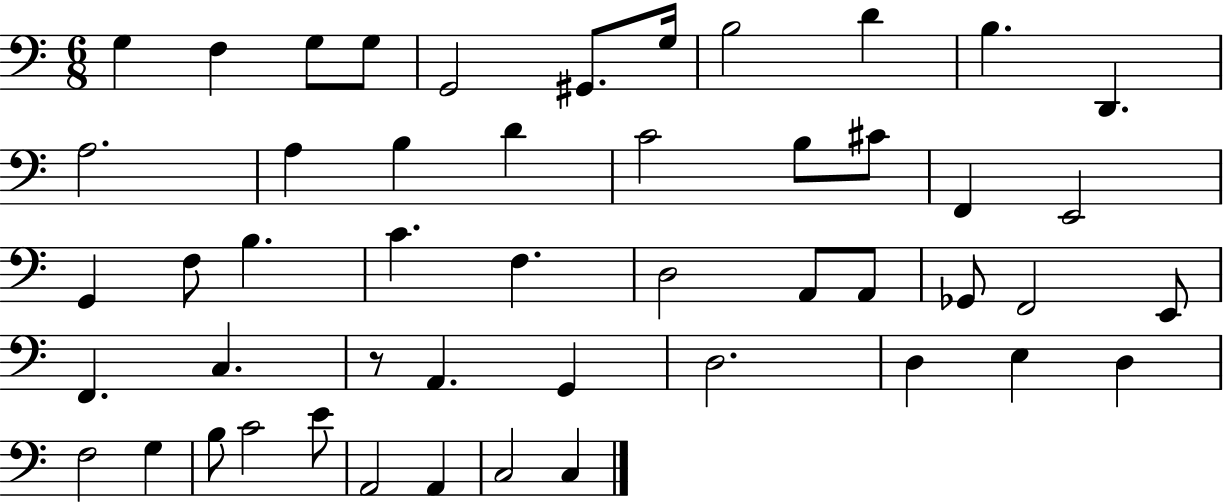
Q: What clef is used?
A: bass